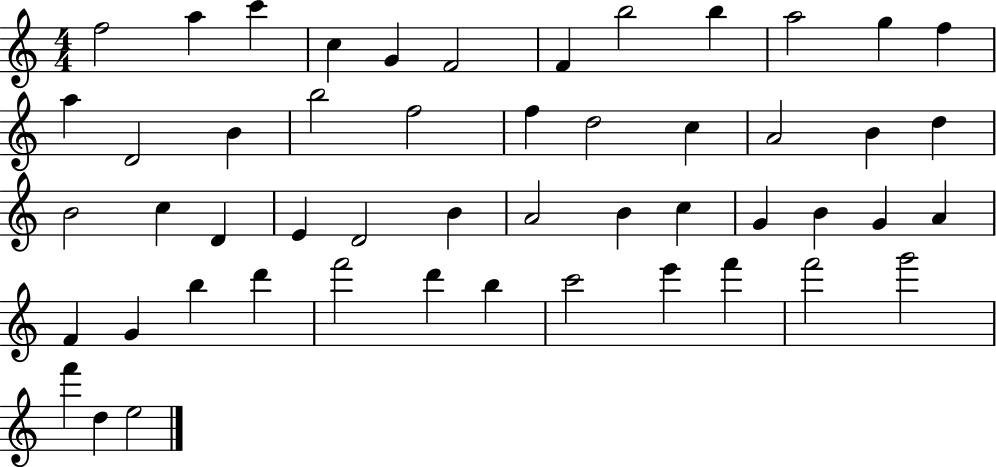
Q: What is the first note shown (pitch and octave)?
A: F5